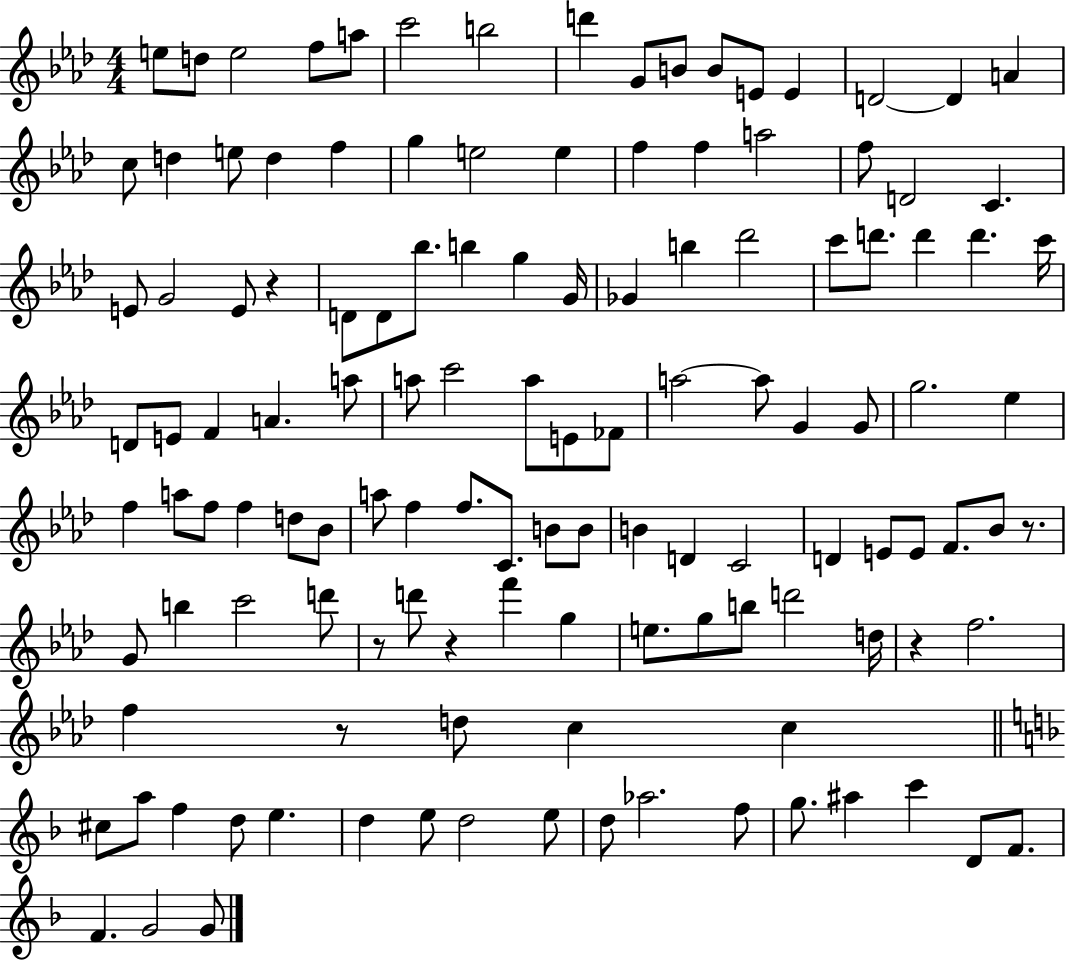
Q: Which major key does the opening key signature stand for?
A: Ab major